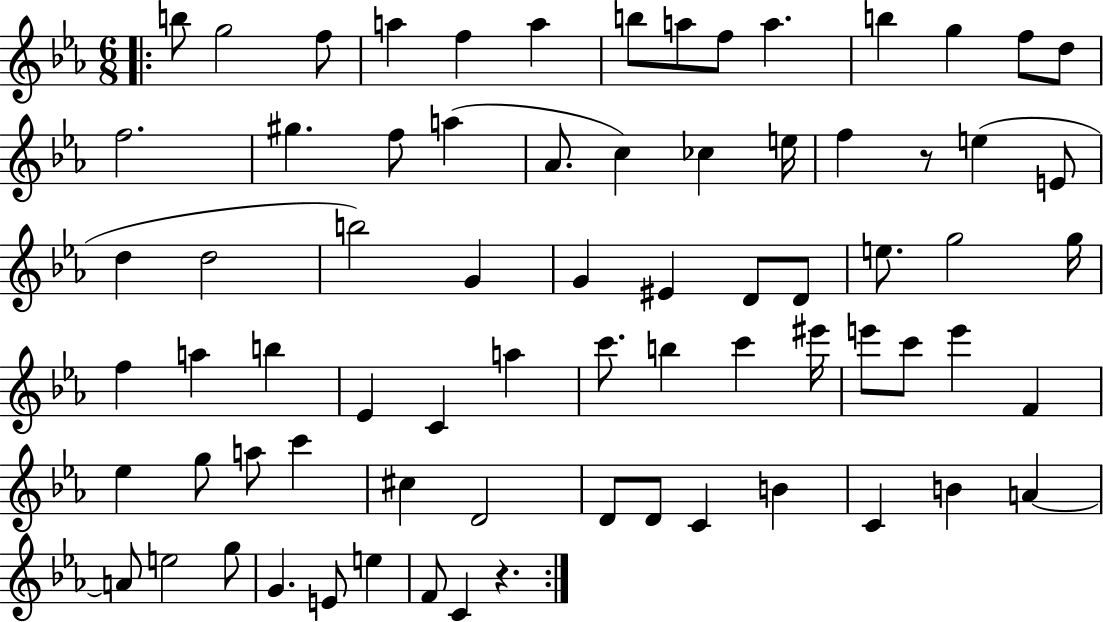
{
  \clef treble
  \numericTimeSignature
  \time 6/8
  \key ees \major
  \repeat volta 2 { \bar ".|:" b''8 g''2 f''8 | a''4 f''4 a''4 | b''8 a''8 f''8 a''4. | b''4 g''4 f''8 d''8 | \break f''2. | gis''4. f''8 a''4( | aes'8. c''4) ces''4 e''16 | f''4 r8 e''4( e'8 | \break d''4 d''2 | b''2) g'4 | g'4 eis'4 d'8 d'8 | e''8. g''2 g''16 | \break f''4 a''4 b''4 | ees'4 c'4 a''4 | c'''8. b''4 c'''4 eis'''16 | e'''8 c'''8 e'''4 f'4 | \break ees''4 g''8 a''8 c'''4 | cis''4 d'2 | d'8 d'8 c'4 b'4 | c'4 b'4 a'4~ | \break a'8 e''2 g''8 | g'4. e'8 e''4 | f'8 c'4 r4. | }
}